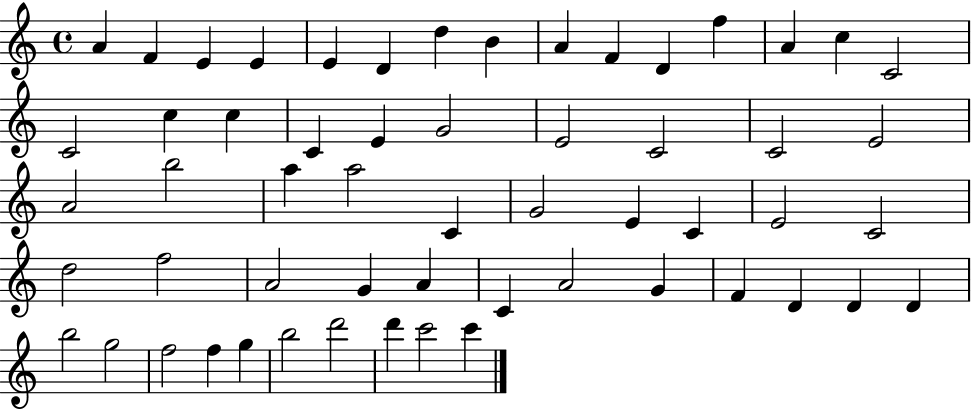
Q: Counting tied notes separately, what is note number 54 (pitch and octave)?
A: D6